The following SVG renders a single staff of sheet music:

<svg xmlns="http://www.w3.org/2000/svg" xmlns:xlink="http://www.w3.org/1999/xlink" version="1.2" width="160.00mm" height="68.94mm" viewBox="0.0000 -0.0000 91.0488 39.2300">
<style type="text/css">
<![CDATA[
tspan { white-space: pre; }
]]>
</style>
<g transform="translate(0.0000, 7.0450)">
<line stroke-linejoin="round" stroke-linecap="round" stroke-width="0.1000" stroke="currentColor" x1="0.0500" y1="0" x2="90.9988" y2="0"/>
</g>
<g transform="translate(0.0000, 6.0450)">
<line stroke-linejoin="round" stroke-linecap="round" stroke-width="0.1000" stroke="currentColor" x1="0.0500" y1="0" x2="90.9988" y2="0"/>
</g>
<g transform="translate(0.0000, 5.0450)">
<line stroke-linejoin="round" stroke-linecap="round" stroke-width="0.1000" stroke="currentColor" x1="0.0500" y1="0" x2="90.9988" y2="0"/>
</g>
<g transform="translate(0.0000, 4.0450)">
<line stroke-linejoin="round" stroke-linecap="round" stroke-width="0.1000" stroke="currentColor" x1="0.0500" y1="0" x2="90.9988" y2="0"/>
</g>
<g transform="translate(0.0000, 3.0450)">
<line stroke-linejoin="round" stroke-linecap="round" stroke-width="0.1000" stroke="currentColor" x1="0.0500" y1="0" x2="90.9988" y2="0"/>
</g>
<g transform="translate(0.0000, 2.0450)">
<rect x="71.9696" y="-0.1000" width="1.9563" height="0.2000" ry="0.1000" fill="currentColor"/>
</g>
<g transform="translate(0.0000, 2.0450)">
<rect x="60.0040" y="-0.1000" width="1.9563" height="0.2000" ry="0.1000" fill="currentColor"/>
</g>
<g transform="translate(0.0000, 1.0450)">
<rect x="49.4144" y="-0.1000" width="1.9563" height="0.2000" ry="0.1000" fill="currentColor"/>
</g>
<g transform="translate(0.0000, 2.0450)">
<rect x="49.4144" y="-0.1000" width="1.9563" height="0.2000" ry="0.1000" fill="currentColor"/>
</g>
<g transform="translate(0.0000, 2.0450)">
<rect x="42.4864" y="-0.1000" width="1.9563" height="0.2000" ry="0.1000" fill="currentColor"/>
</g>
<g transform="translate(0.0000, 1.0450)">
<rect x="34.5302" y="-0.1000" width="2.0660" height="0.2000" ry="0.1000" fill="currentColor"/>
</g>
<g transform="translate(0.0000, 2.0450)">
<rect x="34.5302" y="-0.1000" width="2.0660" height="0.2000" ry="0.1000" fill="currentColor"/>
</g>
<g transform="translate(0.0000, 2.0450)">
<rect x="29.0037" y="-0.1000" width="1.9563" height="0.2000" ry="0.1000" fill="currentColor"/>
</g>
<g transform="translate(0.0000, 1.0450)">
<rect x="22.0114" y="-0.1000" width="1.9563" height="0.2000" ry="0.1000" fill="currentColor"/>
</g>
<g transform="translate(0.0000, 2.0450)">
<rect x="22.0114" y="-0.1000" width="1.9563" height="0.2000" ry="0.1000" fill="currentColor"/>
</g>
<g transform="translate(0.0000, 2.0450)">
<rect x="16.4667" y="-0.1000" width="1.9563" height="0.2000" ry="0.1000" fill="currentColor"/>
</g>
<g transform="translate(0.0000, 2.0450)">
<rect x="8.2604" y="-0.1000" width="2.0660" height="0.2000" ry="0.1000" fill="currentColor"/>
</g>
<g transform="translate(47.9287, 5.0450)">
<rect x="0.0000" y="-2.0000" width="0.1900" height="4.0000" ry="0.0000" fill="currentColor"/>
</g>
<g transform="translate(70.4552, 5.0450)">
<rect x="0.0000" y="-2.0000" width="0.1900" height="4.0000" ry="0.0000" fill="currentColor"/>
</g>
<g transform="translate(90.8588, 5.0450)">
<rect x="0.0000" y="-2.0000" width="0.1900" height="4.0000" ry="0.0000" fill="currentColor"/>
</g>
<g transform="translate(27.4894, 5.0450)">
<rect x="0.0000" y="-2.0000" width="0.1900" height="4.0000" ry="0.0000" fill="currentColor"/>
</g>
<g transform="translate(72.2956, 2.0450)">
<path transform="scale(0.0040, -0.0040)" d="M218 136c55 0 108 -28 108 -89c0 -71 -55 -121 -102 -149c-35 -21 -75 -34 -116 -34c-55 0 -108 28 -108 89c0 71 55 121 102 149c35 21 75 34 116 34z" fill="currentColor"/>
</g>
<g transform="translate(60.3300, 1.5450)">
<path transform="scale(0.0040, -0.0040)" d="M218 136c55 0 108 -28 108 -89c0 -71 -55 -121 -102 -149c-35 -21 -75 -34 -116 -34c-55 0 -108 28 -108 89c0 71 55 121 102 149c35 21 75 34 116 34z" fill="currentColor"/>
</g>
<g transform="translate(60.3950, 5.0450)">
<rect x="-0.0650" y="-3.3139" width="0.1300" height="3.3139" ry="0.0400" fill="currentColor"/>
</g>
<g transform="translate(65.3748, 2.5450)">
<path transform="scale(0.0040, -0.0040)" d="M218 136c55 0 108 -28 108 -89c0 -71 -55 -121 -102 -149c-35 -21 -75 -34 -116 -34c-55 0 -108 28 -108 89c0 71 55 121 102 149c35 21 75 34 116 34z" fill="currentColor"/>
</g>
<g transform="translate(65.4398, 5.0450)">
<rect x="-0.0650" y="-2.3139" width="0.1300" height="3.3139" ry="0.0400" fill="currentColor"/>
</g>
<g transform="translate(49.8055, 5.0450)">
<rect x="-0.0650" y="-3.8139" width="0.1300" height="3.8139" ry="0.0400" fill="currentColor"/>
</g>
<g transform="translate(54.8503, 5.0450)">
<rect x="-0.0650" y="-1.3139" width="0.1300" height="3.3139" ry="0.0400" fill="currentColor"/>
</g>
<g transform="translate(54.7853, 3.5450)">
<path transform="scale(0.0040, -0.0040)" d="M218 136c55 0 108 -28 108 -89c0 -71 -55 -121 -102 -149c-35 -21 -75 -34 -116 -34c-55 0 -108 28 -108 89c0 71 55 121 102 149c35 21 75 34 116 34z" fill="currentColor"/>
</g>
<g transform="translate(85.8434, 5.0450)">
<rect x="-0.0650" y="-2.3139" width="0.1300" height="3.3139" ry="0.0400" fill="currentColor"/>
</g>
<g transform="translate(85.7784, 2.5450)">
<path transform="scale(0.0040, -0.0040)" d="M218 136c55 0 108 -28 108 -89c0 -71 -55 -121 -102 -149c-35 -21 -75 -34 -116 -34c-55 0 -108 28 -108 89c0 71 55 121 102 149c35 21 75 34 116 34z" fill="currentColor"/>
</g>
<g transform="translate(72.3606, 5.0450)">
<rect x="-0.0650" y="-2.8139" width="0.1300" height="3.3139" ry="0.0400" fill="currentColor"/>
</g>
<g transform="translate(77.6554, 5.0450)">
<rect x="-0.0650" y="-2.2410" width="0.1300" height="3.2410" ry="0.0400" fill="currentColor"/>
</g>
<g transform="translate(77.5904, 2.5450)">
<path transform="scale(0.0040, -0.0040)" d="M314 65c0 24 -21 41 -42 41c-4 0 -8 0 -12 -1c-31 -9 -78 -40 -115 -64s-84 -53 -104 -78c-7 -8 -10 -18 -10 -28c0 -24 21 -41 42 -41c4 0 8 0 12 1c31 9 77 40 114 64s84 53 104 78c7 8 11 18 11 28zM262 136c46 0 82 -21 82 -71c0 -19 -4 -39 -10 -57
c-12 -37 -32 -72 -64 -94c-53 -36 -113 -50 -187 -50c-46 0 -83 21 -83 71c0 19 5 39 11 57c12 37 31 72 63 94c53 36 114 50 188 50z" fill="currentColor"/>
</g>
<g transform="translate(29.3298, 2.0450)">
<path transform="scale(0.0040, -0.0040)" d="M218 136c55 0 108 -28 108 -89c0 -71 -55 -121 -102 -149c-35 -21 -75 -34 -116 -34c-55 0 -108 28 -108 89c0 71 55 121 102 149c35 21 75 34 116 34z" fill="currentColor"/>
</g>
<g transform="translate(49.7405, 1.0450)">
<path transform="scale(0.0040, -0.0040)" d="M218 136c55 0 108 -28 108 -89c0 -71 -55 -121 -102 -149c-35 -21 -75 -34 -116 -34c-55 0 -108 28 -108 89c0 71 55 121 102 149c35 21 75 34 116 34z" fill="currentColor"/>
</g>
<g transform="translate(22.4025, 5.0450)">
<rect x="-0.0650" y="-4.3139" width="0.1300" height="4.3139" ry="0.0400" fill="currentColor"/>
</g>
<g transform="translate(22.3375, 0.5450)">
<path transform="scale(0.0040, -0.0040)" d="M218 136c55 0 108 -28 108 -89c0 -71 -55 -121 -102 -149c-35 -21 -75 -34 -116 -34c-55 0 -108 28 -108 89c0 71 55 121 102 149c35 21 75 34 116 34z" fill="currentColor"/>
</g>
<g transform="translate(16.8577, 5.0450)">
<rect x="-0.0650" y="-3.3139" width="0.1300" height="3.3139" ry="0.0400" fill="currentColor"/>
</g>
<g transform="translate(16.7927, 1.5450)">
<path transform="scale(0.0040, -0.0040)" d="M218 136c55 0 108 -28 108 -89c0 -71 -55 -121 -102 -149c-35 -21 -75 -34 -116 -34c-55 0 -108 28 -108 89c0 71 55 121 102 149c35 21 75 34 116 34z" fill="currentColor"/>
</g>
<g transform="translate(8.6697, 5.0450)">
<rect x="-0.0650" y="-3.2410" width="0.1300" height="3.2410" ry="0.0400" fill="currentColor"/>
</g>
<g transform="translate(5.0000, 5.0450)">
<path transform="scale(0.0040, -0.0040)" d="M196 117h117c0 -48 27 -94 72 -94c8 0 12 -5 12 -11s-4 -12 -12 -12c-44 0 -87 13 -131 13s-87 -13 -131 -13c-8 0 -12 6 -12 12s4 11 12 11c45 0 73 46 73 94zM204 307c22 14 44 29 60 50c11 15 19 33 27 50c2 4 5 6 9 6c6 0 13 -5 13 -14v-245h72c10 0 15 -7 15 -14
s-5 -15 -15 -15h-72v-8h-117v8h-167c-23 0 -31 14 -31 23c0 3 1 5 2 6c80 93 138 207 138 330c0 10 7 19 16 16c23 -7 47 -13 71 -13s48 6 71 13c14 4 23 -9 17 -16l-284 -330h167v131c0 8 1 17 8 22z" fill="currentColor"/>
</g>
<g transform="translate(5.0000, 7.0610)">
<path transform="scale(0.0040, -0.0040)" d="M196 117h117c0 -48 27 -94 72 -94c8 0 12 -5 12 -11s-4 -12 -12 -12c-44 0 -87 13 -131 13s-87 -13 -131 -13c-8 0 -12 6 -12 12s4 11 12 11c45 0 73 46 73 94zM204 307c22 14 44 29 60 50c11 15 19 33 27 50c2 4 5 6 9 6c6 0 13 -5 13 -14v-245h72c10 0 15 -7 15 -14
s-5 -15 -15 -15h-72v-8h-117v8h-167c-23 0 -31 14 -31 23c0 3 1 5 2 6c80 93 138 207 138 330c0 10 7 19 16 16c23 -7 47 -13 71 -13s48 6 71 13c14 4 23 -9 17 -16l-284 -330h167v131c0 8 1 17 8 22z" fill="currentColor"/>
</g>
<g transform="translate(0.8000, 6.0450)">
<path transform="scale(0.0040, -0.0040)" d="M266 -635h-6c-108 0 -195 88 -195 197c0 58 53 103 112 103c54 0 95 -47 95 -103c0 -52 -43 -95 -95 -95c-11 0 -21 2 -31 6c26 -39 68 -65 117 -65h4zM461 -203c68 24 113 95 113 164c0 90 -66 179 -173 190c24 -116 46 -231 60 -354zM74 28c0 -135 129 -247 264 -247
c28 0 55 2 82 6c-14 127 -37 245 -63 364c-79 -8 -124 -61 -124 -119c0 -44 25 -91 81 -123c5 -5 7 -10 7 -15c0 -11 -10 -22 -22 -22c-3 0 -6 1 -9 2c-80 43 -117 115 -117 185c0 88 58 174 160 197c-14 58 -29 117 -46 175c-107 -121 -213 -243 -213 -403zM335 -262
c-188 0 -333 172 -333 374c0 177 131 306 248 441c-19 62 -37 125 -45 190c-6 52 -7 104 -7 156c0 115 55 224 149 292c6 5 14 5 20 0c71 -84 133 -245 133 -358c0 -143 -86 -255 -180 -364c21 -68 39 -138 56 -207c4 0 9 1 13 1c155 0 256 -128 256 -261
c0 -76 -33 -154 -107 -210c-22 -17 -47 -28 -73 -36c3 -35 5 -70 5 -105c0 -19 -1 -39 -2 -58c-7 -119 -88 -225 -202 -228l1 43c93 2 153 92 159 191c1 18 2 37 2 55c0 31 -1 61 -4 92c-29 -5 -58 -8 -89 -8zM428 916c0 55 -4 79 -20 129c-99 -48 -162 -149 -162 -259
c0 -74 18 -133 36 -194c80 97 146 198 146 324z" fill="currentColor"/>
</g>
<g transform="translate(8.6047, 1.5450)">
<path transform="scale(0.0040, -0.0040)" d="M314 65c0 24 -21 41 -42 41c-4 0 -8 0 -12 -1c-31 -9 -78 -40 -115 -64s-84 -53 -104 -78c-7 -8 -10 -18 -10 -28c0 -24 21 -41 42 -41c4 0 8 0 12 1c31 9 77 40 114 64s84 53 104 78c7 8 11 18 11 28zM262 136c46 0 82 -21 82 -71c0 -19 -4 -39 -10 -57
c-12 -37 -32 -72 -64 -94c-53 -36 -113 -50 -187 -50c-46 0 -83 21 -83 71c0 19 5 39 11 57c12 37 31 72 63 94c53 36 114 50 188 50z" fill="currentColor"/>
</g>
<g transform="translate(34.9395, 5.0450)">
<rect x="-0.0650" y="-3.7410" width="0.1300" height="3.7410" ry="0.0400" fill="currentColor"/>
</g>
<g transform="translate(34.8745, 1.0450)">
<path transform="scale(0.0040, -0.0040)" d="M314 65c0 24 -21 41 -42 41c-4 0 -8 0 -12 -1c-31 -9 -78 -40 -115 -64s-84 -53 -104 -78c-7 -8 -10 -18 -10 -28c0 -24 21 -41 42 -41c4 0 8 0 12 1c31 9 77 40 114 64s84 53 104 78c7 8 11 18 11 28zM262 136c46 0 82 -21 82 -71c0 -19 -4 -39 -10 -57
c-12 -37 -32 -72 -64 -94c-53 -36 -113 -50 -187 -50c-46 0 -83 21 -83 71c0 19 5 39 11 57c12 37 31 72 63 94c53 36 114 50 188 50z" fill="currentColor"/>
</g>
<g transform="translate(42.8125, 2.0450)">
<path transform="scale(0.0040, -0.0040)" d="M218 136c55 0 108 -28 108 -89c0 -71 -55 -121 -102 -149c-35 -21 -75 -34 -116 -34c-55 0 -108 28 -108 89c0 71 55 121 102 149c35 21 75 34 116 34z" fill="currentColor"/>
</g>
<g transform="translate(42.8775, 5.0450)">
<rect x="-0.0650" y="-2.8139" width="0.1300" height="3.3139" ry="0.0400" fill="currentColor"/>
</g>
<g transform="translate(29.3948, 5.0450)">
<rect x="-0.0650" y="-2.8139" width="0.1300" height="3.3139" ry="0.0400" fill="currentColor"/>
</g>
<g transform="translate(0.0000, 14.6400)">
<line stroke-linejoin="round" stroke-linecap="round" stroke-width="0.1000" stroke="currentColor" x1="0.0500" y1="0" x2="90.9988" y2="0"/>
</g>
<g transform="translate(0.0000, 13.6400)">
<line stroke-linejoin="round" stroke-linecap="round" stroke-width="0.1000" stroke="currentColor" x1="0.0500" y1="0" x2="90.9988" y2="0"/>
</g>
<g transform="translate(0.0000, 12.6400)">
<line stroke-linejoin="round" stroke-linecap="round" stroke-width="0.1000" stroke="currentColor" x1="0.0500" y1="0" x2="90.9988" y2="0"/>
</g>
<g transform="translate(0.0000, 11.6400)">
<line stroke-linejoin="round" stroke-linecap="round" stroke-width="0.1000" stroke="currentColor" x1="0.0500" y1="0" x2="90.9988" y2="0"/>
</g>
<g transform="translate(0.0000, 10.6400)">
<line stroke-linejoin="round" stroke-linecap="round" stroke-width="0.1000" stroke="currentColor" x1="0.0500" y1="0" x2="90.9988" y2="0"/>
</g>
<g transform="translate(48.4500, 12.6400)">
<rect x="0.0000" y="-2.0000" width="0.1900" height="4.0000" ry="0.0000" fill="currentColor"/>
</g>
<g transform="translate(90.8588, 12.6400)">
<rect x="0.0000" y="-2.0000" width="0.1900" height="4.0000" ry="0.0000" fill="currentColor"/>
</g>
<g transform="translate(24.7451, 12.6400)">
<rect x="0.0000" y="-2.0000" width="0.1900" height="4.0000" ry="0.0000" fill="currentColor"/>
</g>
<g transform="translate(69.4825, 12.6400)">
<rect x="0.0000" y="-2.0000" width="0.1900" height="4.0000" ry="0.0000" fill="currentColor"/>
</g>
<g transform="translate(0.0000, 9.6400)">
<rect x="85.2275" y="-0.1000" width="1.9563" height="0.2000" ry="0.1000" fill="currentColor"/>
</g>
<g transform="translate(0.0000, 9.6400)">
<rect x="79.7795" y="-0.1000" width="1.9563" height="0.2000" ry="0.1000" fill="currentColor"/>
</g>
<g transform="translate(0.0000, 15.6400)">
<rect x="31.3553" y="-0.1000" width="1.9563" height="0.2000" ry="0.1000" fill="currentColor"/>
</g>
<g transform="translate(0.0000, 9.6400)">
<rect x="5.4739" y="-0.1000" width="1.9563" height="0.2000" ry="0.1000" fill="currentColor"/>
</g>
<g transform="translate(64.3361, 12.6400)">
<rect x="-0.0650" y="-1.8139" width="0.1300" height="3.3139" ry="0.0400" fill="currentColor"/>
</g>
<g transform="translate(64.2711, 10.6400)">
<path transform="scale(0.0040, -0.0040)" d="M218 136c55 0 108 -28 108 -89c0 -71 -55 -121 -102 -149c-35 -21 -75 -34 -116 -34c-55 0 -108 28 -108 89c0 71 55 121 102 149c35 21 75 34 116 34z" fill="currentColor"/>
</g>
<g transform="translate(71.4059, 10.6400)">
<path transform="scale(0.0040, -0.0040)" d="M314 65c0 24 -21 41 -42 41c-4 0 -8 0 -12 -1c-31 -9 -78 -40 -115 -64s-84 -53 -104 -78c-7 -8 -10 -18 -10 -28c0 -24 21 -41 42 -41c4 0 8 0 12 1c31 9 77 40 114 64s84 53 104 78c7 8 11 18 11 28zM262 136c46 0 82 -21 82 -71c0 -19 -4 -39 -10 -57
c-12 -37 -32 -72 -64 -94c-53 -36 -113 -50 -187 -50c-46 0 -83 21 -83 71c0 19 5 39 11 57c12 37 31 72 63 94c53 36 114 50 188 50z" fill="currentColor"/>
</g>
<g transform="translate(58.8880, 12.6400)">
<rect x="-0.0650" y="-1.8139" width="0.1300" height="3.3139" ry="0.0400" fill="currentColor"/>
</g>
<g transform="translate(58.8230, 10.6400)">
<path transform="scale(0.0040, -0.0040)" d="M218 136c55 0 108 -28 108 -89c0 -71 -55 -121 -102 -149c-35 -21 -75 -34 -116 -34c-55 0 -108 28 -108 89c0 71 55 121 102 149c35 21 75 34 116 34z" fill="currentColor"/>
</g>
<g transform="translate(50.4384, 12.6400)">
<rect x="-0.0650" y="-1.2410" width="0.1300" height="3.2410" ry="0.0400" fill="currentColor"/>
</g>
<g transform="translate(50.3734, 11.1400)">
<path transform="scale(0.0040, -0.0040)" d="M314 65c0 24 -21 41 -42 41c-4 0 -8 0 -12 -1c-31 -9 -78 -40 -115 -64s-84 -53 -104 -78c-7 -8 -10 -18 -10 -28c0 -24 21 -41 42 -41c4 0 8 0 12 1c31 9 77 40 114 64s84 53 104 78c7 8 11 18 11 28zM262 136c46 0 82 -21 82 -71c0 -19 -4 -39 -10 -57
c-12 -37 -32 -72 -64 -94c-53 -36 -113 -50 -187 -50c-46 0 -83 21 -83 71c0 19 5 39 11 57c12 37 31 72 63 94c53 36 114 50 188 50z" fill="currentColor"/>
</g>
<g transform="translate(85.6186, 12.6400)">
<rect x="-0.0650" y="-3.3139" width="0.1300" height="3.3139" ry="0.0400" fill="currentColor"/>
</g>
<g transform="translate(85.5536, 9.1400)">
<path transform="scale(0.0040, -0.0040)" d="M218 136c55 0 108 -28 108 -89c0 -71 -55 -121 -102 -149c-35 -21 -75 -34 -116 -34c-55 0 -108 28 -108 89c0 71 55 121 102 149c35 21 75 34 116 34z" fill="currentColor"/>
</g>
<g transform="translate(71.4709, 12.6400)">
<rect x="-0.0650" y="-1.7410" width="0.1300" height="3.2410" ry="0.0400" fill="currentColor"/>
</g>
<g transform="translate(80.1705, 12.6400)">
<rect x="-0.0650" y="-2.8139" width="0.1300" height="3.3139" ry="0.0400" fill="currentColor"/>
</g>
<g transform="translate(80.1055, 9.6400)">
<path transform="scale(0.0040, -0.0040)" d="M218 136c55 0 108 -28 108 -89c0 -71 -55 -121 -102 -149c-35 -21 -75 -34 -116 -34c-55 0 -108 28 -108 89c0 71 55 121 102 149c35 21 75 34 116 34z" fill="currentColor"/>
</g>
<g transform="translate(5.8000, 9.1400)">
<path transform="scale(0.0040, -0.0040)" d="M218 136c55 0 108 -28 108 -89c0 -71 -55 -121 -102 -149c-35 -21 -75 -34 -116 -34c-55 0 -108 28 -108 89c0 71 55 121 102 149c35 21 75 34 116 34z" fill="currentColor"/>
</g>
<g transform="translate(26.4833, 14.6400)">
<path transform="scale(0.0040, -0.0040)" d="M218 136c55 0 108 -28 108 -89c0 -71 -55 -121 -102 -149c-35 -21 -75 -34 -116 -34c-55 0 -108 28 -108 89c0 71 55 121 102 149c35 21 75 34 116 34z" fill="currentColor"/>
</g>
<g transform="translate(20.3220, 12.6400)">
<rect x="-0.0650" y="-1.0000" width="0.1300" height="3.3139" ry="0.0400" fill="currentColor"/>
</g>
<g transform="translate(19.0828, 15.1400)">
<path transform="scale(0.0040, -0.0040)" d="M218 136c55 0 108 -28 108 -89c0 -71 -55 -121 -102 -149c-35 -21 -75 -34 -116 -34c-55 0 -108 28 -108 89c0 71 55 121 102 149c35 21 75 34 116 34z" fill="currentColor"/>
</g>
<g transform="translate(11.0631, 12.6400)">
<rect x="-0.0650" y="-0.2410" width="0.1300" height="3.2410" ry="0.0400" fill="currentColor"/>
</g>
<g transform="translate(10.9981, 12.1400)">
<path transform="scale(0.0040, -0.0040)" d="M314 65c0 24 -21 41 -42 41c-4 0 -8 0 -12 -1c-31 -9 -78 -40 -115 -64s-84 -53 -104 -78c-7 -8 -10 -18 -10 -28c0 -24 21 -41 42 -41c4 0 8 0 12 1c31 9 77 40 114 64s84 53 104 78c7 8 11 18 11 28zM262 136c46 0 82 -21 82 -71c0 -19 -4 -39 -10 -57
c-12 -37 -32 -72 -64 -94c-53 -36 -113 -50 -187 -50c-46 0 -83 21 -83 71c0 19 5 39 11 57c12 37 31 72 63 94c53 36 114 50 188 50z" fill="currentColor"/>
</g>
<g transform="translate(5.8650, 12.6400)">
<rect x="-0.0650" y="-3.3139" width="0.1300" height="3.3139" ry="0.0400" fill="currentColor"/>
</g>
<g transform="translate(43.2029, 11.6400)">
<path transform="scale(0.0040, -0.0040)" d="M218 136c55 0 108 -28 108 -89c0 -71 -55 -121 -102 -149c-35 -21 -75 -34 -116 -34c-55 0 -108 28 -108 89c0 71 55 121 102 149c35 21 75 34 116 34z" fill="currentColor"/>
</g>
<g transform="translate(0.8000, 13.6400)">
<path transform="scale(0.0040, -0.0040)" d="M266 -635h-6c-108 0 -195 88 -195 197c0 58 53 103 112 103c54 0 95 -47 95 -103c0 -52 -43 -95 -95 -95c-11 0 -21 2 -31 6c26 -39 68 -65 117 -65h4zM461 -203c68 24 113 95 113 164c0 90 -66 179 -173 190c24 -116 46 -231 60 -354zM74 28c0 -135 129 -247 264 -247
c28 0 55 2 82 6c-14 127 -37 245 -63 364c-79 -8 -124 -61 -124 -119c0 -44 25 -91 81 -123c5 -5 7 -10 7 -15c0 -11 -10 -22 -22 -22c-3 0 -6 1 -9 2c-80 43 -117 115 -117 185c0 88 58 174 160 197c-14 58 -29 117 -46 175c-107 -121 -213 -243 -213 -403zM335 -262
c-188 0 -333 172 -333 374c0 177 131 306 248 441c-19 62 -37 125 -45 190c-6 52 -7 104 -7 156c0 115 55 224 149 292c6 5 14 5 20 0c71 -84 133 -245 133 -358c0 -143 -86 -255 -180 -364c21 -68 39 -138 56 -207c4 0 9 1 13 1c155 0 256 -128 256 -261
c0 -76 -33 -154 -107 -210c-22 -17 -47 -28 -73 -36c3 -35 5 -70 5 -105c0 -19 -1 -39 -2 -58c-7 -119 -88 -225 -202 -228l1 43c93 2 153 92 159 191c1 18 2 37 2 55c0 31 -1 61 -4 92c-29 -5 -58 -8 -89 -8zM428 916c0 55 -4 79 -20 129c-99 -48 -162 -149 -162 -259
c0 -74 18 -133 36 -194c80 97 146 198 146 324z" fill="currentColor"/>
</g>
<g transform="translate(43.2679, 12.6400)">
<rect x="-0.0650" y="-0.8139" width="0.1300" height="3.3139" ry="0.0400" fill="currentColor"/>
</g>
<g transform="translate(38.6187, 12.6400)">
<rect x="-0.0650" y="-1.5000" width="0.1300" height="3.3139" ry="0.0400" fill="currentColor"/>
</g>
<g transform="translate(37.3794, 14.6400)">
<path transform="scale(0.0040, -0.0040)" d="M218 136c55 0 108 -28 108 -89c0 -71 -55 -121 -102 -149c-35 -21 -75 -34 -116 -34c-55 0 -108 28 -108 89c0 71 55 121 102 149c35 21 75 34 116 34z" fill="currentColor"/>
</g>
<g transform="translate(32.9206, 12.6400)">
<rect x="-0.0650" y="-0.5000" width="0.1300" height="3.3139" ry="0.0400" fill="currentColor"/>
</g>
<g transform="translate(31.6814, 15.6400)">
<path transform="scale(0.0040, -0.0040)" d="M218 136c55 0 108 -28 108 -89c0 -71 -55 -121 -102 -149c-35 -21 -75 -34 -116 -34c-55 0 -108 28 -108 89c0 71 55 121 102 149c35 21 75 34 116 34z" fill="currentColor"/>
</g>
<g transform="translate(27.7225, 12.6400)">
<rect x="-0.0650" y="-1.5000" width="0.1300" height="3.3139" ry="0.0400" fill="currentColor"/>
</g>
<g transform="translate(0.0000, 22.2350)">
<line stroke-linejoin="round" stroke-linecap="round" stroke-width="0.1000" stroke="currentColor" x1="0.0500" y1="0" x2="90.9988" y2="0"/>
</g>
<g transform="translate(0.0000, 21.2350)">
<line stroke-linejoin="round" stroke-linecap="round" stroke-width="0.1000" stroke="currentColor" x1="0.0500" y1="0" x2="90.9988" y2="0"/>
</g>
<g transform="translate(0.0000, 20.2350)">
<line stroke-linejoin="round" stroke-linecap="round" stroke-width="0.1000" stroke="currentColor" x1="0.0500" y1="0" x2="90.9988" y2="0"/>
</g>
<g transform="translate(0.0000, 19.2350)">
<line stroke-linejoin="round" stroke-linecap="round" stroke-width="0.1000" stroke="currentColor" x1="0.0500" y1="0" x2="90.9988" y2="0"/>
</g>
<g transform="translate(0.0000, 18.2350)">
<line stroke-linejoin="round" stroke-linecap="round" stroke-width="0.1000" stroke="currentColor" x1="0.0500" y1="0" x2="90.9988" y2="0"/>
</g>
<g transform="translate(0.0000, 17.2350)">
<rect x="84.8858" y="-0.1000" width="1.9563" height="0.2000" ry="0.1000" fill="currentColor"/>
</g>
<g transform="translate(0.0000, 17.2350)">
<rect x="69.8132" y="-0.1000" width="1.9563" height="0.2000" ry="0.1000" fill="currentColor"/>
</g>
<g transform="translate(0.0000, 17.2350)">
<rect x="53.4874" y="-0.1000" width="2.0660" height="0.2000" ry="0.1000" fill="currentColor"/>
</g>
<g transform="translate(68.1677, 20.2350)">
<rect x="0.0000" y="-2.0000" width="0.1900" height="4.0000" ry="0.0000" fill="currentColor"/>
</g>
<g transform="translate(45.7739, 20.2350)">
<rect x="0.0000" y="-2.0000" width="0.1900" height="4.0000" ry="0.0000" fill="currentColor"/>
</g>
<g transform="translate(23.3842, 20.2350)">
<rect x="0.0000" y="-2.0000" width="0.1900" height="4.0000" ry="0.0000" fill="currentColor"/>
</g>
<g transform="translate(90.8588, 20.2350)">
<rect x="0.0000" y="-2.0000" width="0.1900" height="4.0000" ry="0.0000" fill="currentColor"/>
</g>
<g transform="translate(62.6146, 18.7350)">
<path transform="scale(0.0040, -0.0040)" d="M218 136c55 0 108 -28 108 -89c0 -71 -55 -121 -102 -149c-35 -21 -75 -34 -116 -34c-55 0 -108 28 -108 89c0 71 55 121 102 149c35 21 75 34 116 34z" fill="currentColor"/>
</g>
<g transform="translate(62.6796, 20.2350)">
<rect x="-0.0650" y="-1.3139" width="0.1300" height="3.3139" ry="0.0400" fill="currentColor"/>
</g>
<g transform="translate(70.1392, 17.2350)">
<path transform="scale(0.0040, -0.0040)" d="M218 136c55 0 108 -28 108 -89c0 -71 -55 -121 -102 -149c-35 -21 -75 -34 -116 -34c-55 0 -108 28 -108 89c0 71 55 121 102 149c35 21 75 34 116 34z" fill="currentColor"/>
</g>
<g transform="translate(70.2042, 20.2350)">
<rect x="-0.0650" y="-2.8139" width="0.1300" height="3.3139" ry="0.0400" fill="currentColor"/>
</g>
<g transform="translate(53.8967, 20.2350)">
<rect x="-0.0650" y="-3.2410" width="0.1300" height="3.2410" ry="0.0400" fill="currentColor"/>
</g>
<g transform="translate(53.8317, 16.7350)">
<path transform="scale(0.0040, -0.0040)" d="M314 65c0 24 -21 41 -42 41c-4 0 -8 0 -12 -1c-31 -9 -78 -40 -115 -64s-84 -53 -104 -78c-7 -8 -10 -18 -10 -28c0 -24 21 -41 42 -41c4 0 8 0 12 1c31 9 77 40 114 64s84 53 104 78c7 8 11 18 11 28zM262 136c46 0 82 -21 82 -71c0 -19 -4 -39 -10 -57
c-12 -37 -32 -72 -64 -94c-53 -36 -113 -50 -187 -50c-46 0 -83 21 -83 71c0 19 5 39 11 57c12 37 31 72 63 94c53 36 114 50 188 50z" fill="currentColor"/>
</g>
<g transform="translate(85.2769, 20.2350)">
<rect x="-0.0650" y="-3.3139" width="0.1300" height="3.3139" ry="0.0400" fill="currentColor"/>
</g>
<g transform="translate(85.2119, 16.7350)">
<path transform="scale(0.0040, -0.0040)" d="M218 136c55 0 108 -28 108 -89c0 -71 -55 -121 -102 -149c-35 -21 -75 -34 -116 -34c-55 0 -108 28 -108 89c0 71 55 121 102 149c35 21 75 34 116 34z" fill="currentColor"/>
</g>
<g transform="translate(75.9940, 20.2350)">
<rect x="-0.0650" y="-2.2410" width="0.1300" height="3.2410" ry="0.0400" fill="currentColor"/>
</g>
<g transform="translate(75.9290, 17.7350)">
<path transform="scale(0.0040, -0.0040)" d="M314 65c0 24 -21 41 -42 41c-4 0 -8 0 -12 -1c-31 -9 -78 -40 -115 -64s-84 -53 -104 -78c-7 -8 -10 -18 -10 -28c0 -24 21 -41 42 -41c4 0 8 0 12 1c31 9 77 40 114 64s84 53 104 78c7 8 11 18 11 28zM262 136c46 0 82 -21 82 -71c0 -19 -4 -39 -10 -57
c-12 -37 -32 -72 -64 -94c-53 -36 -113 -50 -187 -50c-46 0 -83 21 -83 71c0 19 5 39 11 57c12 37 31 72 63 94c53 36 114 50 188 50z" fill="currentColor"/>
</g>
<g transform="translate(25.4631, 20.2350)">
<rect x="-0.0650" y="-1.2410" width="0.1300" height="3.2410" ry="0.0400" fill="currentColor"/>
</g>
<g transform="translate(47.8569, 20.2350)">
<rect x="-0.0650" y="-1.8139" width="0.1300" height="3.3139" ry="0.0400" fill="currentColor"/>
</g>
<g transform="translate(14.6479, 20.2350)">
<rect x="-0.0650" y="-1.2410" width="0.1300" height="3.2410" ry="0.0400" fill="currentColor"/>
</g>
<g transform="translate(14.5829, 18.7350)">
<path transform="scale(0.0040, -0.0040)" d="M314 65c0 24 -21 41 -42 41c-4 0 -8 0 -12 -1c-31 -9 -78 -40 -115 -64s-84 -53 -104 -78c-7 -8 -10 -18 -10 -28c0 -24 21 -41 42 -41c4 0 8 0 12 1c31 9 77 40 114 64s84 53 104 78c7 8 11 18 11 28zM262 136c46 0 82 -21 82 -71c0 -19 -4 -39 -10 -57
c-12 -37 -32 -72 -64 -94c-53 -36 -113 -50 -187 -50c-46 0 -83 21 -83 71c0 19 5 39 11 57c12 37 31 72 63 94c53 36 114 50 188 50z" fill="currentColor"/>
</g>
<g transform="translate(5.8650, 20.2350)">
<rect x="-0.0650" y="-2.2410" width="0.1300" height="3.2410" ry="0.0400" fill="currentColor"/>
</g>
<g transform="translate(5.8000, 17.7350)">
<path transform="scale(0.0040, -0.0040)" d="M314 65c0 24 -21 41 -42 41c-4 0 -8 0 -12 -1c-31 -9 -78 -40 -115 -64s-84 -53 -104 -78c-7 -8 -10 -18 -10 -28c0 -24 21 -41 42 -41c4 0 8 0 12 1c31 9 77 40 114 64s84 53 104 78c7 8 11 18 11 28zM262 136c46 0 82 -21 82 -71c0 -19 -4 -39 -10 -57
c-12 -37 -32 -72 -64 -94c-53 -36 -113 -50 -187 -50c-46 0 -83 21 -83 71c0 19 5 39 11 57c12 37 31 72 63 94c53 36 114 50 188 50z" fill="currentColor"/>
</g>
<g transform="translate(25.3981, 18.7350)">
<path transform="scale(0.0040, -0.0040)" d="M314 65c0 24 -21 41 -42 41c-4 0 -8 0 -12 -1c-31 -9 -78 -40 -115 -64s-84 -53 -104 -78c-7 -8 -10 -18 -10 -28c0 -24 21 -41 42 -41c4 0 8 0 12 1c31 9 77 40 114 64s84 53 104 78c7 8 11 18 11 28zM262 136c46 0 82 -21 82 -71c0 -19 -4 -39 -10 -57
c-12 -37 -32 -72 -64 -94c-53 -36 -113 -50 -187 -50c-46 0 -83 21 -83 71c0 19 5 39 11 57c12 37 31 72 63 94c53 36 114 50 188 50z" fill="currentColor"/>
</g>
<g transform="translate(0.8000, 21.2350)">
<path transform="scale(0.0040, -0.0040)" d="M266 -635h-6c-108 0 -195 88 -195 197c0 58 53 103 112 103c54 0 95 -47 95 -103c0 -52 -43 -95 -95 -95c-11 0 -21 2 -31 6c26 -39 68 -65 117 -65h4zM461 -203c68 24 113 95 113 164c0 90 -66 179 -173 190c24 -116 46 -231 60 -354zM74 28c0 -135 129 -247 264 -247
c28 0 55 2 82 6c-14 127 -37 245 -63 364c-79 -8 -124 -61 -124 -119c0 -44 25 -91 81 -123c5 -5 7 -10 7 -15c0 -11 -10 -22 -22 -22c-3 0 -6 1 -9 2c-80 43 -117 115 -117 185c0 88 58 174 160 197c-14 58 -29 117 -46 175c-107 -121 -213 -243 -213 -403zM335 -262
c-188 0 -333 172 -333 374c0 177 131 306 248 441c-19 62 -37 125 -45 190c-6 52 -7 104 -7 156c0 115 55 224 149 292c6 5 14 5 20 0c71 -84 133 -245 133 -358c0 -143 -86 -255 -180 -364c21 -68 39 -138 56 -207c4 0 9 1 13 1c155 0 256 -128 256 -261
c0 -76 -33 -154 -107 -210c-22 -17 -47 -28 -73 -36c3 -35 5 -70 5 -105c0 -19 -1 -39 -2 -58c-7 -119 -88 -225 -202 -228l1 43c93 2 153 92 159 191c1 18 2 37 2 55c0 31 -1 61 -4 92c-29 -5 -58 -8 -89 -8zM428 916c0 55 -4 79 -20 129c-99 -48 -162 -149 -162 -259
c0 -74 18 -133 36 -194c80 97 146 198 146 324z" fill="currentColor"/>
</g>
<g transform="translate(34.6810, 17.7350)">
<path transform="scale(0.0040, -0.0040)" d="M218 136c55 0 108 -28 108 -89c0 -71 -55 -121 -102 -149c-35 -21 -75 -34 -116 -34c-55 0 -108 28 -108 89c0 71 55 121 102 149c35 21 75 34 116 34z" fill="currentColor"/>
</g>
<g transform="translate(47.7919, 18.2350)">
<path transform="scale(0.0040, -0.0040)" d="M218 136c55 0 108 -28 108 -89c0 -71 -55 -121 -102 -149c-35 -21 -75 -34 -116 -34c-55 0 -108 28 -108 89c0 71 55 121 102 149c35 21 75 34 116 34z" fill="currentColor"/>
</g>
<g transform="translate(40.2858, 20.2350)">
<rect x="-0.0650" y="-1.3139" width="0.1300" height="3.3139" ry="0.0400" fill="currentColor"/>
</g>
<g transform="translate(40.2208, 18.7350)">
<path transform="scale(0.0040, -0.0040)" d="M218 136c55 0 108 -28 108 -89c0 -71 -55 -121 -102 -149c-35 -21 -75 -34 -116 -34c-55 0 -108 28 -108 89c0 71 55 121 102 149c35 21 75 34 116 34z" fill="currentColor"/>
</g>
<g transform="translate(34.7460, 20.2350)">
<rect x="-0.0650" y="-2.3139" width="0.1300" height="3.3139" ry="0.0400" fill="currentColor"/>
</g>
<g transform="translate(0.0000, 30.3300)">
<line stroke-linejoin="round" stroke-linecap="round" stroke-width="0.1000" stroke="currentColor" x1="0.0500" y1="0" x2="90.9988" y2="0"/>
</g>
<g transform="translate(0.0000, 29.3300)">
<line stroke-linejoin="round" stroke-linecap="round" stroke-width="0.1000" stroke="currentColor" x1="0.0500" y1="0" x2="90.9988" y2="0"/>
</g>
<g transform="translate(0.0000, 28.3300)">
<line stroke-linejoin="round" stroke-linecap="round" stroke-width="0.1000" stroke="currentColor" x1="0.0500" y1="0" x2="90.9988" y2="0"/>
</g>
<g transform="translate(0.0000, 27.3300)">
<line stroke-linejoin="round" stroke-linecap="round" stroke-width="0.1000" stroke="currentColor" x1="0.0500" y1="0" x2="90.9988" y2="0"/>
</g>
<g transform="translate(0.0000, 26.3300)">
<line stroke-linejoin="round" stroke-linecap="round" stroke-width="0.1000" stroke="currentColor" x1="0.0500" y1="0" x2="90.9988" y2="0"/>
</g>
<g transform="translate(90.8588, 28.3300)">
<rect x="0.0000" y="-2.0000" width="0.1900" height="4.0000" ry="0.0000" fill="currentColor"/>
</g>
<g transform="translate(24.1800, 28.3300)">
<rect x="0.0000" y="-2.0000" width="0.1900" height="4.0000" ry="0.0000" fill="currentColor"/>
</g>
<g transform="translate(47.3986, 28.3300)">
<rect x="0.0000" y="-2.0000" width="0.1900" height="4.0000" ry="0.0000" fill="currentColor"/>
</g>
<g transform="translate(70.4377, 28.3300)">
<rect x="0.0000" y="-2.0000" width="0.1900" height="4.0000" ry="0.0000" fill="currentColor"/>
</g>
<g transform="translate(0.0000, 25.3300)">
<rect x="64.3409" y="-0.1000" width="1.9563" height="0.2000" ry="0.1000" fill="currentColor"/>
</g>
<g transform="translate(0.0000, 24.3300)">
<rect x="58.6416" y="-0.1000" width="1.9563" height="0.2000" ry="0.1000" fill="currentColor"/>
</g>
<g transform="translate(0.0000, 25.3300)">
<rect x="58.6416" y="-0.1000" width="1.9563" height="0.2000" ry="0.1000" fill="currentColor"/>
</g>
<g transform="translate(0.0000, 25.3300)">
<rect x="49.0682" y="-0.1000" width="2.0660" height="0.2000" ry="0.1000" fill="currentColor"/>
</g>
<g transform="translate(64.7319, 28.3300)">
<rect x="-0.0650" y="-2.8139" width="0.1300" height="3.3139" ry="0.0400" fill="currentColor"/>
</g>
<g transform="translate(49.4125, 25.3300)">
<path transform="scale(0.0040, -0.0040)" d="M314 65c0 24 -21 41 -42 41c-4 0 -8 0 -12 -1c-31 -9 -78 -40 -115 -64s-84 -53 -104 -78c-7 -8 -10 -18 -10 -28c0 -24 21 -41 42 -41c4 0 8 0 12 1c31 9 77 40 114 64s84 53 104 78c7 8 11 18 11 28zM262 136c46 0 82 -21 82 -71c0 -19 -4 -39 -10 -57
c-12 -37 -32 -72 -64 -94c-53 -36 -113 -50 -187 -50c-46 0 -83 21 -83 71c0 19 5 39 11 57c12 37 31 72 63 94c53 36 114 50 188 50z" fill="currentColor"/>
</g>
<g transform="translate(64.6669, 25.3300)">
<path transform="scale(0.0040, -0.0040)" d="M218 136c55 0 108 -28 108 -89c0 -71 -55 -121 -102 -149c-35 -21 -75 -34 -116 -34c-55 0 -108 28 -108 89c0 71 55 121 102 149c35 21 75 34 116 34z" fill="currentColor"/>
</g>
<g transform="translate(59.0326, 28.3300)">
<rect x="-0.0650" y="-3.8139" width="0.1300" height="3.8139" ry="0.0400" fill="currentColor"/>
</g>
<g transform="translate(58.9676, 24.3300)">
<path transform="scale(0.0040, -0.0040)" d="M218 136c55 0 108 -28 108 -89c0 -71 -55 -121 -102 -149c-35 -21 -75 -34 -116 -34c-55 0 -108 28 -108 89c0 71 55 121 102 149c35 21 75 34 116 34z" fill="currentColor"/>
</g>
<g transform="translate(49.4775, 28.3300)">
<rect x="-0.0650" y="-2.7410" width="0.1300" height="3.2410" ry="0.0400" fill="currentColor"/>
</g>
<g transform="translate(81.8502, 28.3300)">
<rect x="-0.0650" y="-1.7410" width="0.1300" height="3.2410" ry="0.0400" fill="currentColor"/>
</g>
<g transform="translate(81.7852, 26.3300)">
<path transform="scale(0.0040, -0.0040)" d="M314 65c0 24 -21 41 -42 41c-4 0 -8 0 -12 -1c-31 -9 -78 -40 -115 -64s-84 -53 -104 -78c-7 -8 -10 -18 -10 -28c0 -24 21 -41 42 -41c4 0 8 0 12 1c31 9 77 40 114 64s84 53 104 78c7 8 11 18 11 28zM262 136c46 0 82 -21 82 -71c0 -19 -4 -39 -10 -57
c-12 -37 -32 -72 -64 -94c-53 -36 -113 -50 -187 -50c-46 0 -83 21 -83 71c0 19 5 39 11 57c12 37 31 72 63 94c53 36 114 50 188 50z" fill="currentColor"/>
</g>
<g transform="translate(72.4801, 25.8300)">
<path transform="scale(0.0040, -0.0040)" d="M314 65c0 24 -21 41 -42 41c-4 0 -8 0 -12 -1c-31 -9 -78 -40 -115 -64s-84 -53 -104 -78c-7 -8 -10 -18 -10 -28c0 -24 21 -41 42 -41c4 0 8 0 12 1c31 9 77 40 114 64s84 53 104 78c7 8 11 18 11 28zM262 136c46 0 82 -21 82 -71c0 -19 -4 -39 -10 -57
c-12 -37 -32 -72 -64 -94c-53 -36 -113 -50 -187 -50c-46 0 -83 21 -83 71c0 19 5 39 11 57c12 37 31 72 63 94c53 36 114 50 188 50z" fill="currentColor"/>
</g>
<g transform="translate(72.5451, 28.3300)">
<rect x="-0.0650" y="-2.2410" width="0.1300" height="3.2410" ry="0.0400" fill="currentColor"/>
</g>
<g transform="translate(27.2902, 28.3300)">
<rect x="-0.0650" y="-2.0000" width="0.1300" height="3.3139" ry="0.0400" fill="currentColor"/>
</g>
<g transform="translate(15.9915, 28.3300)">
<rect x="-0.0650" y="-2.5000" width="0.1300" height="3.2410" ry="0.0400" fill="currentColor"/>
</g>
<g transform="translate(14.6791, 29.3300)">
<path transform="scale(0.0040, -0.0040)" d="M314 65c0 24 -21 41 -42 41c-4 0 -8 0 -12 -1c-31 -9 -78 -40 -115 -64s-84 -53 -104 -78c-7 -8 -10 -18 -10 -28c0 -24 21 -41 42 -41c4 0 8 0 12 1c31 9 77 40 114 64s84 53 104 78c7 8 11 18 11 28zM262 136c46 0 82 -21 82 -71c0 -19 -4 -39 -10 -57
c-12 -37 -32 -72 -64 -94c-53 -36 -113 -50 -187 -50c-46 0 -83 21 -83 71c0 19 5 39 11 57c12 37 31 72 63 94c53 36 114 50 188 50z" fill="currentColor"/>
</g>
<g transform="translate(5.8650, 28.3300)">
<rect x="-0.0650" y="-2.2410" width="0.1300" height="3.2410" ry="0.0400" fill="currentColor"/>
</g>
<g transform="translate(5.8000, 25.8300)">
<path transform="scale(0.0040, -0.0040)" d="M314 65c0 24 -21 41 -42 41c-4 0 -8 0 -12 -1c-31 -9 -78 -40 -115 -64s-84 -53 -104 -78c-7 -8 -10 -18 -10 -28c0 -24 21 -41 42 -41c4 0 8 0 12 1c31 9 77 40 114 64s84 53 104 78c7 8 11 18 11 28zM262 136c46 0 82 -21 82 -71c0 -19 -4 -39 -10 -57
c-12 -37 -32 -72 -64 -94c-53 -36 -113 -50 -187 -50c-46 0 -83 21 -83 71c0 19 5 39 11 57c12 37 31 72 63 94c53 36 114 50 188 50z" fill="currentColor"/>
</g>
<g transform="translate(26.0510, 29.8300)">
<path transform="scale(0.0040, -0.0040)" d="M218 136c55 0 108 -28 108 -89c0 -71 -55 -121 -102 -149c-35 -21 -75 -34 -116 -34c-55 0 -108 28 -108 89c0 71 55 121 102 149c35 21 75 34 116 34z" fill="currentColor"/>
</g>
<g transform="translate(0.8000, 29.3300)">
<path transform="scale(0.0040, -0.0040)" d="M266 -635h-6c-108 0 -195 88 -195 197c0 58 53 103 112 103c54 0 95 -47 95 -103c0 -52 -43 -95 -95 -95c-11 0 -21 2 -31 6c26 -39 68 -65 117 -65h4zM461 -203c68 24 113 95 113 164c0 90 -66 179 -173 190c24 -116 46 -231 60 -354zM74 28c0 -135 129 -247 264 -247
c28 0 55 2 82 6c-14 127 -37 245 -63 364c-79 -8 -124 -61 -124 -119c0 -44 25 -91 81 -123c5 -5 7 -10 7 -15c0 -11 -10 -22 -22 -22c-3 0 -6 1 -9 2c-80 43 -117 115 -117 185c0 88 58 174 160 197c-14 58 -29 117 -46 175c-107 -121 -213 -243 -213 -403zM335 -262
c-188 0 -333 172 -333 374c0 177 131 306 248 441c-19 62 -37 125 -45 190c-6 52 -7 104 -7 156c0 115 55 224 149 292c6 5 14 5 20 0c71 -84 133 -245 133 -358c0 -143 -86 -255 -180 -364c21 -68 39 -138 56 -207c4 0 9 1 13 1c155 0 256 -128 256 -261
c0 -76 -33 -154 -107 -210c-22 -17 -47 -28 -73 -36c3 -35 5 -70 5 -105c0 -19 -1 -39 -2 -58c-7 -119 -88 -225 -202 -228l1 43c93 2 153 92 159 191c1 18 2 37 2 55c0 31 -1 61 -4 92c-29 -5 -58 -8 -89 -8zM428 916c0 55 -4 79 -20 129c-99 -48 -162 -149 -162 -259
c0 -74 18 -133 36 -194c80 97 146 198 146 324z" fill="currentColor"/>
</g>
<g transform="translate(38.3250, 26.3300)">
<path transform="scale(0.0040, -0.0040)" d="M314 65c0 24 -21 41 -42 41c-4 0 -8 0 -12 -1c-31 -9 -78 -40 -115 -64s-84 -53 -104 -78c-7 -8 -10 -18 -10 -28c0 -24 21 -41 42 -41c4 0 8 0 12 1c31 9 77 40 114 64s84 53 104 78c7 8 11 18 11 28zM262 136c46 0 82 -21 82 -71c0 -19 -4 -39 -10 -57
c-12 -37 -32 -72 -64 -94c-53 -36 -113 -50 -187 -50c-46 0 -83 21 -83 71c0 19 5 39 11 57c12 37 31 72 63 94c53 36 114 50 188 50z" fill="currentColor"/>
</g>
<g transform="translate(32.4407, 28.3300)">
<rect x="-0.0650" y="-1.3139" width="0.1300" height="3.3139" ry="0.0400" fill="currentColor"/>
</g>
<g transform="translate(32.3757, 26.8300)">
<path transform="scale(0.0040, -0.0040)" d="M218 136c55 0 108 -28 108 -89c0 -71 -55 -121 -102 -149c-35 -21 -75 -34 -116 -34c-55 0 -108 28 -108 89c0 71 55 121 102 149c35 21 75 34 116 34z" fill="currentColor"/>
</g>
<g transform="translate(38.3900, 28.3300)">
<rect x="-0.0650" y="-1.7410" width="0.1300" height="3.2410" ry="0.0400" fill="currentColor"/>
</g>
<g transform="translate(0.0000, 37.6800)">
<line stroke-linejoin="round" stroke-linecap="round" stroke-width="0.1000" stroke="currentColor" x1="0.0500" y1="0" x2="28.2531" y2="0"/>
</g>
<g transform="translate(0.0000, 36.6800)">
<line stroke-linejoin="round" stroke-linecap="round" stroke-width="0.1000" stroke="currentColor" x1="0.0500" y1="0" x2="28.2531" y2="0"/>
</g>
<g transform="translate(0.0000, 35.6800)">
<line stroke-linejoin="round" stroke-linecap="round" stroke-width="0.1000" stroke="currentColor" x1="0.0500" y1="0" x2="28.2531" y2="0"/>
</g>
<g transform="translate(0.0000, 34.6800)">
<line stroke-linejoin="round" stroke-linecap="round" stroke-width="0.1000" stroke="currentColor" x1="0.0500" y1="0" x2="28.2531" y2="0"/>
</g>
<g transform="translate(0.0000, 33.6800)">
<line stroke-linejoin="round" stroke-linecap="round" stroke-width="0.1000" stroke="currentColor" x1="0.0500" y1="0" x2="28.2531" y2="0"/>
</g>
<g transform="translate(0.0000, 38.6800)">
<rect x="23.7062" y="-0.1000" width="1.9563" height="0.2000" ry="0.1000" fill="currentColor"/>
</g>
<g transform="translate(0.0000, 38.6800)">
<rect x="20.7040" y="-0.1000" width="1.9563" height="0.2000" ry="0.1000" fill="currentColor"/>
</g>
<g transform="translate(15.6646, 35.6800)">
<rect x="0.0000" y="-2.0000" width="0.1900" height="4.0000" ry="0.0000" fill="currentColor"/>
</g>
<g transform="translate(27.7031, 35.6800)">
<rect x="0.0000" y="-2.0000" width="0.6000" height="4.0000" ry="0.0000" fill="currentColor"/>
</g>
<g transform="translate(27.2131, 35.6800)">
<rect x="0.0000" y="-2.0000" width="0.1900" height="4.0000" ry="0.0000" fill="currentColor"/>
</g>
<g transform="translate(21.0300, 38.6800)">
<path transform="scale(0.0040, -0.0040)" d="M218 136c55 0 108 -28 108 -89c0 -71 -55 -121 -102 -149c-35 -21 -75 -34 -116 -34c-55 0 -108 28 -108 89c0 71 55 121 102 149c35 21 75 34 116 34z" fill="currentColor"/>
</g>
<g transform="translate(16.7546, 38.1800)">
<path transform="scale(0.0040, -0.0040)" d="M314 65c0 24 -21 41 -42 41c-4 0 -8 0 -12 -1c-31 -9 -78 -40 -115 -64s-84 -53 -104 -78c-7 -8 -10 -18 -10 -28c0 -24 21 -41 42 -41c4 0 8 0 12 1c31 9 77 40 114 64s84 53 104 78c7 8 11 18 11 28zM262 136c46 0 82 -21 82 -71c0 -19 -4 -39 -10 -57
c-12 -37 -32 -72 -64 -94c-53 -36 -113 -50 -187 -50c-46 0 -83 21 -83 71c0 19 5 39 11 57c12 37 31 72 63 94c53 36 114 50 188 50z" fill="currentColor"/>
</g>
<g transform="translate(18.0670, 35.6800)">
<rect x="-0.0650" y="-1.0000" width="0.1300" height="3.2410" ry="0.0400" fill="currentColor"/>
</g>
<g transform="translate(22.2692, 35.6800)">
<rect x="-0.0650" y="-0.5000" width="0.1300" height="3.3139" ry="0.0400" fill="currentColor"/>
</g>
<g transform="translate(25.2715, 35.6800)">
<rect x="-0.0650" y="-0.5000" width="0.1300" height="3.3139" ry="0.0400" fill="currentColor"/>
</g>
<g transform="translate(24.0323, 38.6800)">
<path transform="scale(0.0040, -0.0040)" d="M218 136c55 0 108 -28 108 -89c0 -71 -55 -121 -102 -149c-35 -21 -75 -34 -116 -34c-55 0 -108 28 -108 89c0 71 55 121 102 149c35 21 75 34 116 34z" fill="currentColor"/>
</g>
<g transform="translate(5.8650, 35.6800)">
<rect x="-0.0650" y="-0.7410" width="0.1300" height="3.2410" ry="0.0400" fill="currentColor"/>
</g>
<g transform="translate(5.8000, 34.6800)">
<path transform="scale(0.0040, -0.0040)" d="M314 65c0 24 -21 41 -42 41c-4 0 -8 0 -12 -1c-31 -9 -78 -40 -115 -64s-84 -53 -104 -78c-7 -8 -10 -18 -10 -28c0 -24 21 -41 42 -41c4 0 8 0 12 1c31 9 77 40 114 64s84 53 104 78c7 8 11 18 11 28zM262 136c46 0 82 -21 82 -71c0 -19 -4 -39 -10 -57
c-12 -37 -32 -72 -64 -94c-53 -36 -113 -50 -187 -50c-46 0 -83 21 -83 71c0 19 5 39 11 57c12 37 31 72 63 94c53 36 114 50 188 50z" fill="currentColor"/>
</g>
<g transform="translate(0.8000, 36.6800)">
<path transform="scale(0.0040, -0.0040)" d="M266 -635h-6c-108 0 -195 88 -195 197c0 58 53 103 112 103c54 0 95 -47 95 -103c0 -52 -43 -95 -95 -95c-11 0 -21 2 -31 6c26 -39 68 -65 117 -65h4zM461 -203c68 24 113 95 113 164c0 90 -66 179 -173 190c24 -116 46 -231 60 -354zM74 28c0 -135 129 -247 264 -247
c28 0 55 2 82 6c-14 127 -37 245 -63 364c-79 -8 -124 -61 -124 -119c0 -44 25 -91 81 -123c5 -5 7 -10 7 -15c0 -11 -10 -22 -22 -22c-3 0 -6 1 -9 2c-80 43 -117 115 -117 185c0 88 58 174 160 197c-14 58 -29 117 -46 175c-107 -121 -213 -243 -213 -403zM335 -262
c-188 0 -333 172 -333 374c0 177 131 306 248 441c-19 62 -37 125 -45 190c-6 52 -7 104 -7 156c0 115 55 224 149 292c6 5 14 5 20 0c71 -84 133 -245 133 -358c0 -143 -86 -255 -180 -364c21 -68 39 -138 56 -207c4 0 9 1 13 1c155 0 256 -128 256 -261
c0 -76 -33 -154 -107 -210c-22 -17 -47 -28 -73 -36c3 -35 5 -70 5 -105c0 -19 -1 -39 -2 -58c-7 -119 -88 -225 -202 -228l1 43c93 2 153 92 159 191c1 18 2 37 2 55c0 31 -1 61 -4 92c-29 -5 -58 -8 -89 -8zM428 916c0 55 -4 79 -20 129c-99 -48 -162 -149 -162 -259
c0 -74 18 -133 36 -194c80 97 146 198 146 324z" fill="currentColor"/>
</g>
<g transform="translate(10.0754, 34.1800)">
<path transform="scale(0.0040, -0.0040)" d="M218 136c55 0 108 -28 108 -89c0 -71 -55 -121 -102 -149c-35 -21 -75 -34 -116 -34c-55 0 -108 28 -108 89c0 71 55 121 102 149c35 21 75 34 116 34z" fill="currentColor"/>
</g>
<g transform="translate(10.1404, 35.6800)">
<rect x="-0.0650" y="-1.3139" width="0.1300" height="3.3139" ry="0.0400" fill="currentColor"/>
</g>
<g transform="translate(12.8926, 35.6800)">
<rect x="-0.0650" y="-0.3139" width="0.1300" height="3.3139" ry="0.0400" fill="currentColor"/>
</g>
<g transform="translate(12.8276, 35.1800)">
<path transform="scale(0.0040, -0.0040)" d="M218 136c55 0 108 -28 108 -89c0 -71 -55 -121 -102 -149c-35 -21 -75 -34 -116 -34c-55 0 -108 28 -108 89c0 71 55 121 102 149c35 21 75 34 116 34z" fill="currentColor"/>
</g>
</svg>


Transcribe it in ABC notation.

X:1
T:
M:4/4
L:1/8
K:C
b4 b2 d'2 | a2 c'4 a2 | c'2 e2 b2 g2 | a2 g4 g2 |
b2 c4 D2 | E2 C2 E2 d2 | e4 f2 f2 | f4 a2 b2 |
g4 e4 | e4 g2 e2 | f2 b4 e2 | a2 g4 b2 |
g4 G4 | F2 e2 f4 | a4 c'2 a2 | g4 f4 |
d4 e2 c2 | D4 C2 C2 |]